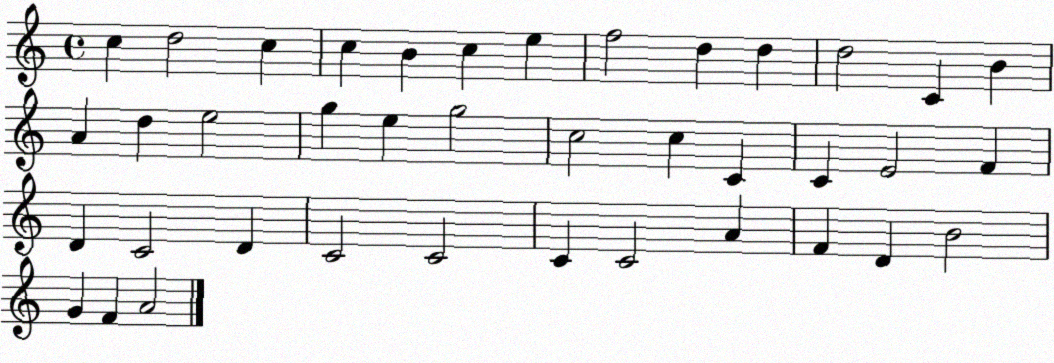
X:1
T:
M:C
L:1/8
K:C
c2 d4 c2 | c2 B2 c2 e2 | f4 d2 d2 | d4 C2 B2 |
A2 d2 e4 | g2 e2 g4 | c4 c2 C2 | C2 E4 F2 |
D2 C4 D2 | C4 C4 | C2 C4 A2 | F2 D2 B4 |
G2 F2 A4 |]